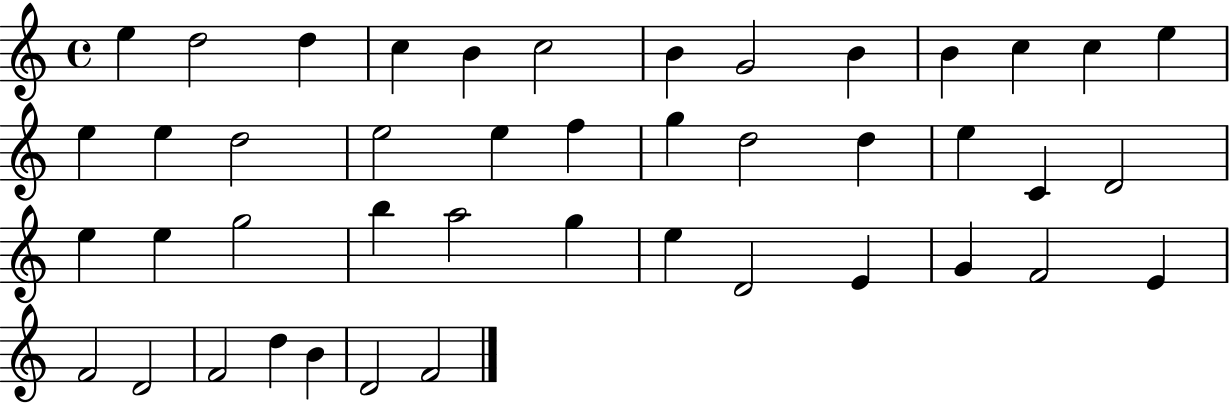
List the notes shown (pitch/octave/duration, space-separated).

E5/q D5/h D5/q C5/q B4/q C5/h B4/q G4/h B4/q B4/q C5/q C5/q E5/q E5/q E5/q D5/h E5/h E5/q F5/q G5/q D5/h D5/q E5/q C4/q D4/h E5/q E5/q G5/h B5/q A5/h G5/q E5/q D4/h E4/q G4/q F4/h E4/q F4/h D4/h F4/h D5/q B4/q D4/h F4/h